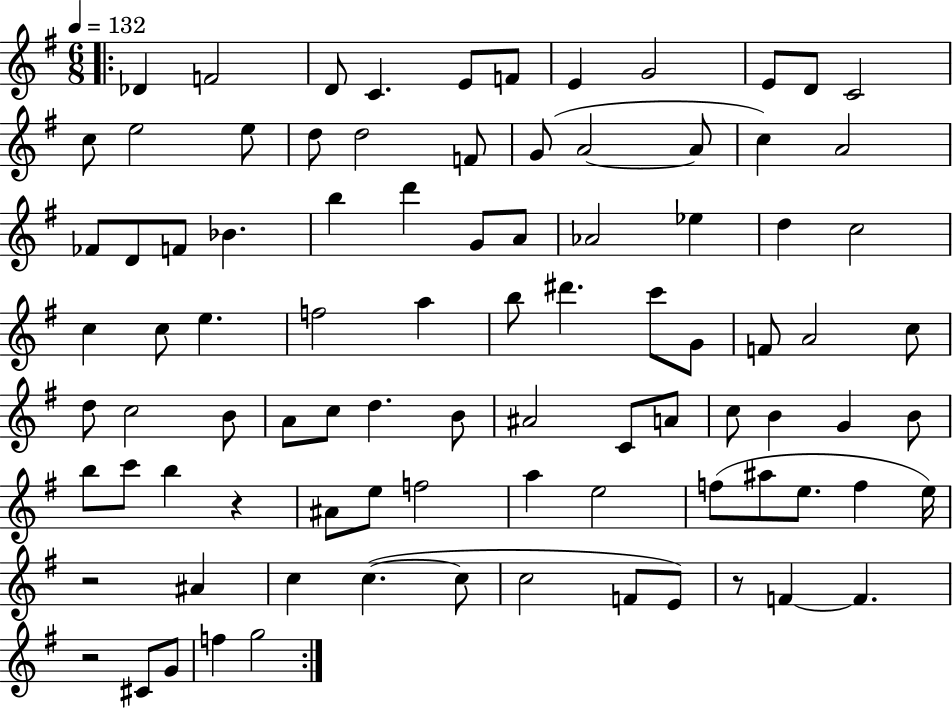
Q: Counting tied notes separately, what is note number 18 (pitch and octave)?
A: G4